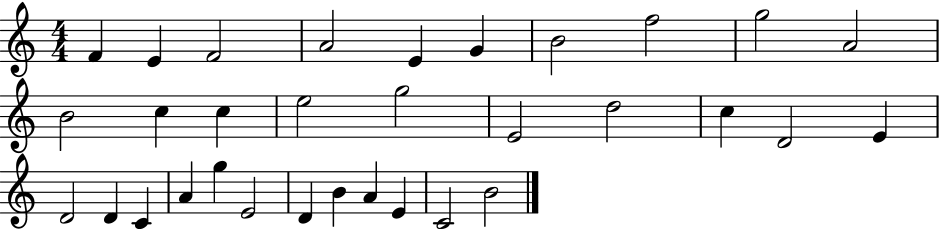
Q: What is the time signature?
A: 4/4